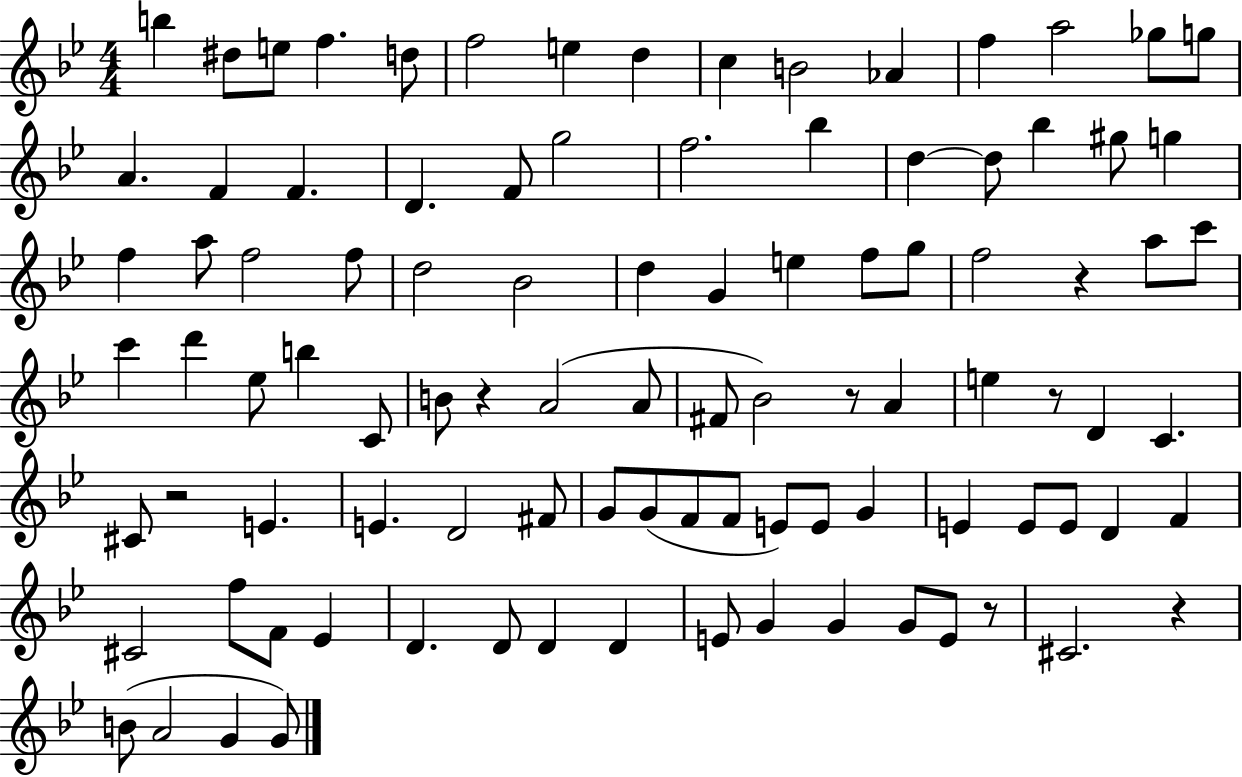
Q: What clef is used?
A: treble